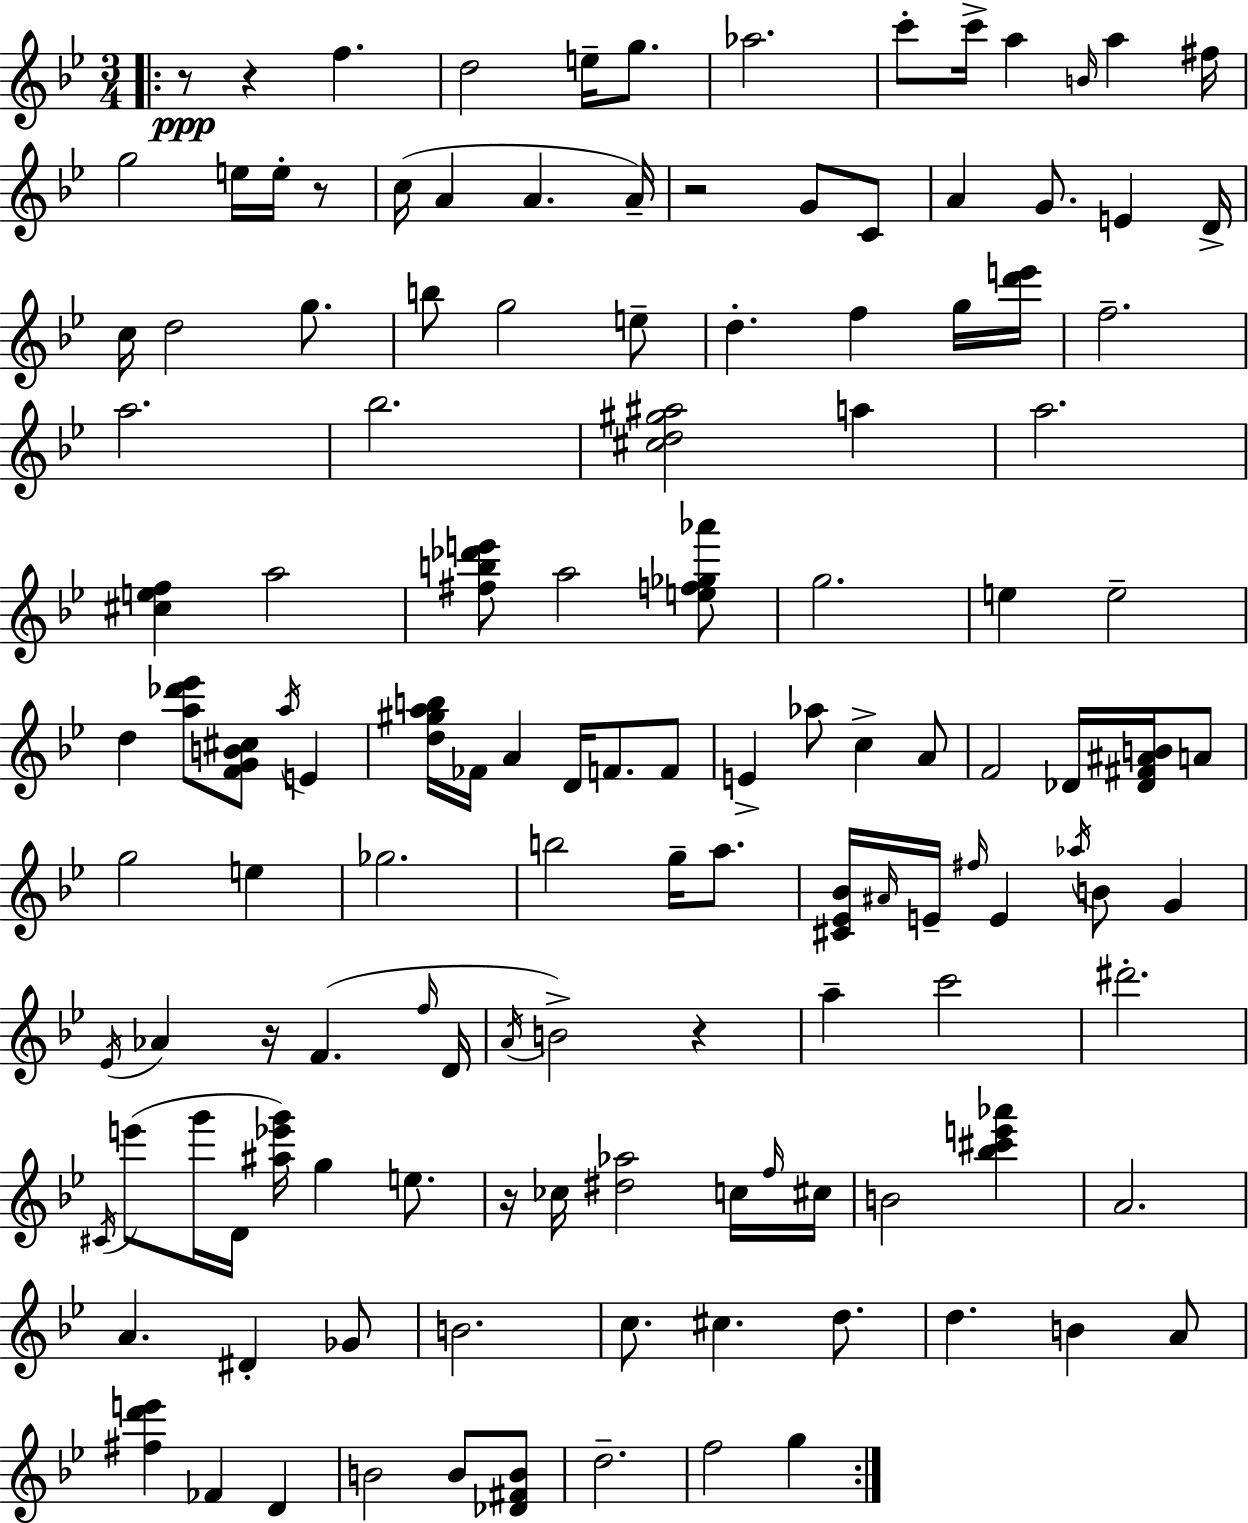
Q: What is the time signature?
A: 3/4